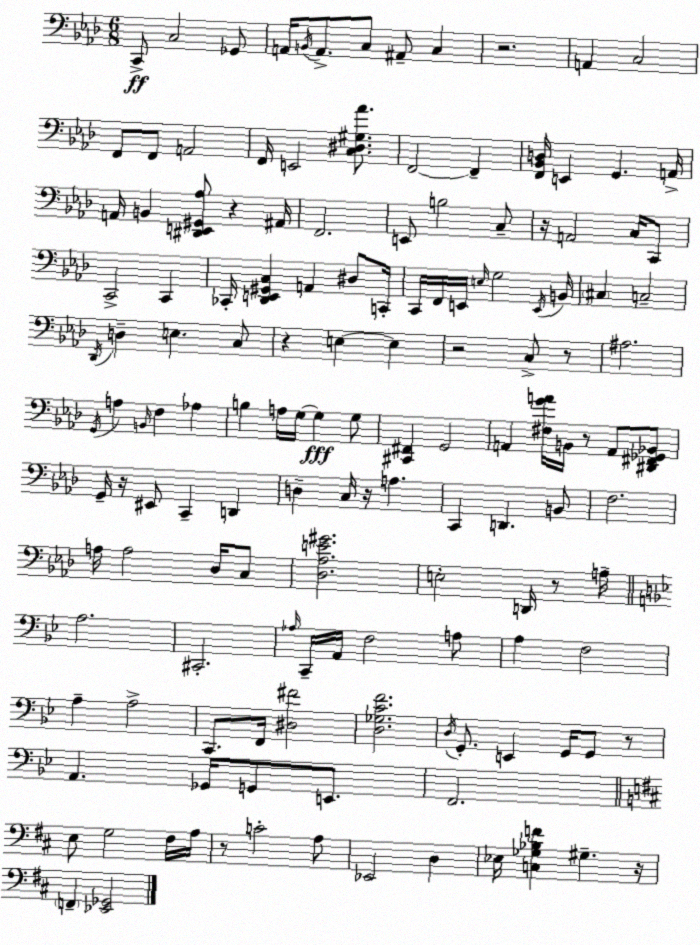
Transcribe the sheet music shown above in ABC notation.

X:1
T:
M:6/8
L:1/8
K:Ab clef=bass
!ff!!accent!C,, C,4 _G,, | =A,,/2 {/=B,,/2} !accent!=A,,3/2 C, !tenuto!^A,, C,2 | z6 | =A,,2 C,4 |
F,, F,, =A,,4 | F,,/2 =E,,4 [C,^D,^G,A]3/2 | F,,4- !tenuto!F,,2 | [F,,B,,=D,]/2 =E,,2 G,,3 !accent!=A,,/2 |
=A,,/2 =B,,2 [^D,,=E,,^G,,_A,] z2 ^A,,/2 | F,,6 | =E,, =B,4 !tenuto!C, | z/2 =A,,4 C,/2 C,, |
!accent!C,,4 C,,2 | ._C,,/2 [D,,=E,,^G,,=C,]2 =A,,2 ^D, .=C,,/2 | C,,/2 F,,/2 =E,,/2 {=E,/2} G,4 {/=E,,/2} =B,,/2 | ^C,2 !tenuto!=C,4 |
{/D,,/2} !tenuto!=D,2 =E,3 C, | z2 =E,2- =E,2 | z4 !accent!C, z | ^A,6 |
{/G,,/2} =A,2 {=B,,/2} F,2 _A,2 | =B,2 =A,/2 G,/2- !fff!G,2 G, | [^C,,^F,,]2 G,,4 | =A,,2 [^F,G=A]/2 =B,,/2 z =A,, [^D,,^F,,_G,,_B,,] |
!tenuto!G,,/2 z/2 ^E,, !tenuto!C,,2 =D,,2 | !tenuto!=D,2 C,/2 z/2 =A,3 | C,,2 =D,,3 =B,, | F,6 |
=A,/2 =A,4 D,/2 C, | [D,A,=E^G]6 | .=E,4 =D,,/2 z !tenuto!=A,/2 ||
K:Gm clef=bass
A,6 | .^C,,6 | {_A,/2} !tenuto!C,,/2 =A,,/2 F,4 =A, | A,2 F,4 |
!tenuto!A,2 !accent!A,4 | C,,3/2 F,,/2 [^D,^F]4 | [D,_G,CF]6 | {/D,/2} .G,,3/2 =E,,2 G,,/2 G,, z |
A,,3 _G,,/2 =G,, =E,,3/2 | F,,6 ||
K:D clef=bass
E, G,4 F,/2 A,/2 | z .=C4 A, | _E,,4 D,2 | _E,/2 [=C,_G,_B,=F]2 !tenuto!^G,3 z/2 |
!tenuto!=F,,2 [_E,,_G,,]4 |]